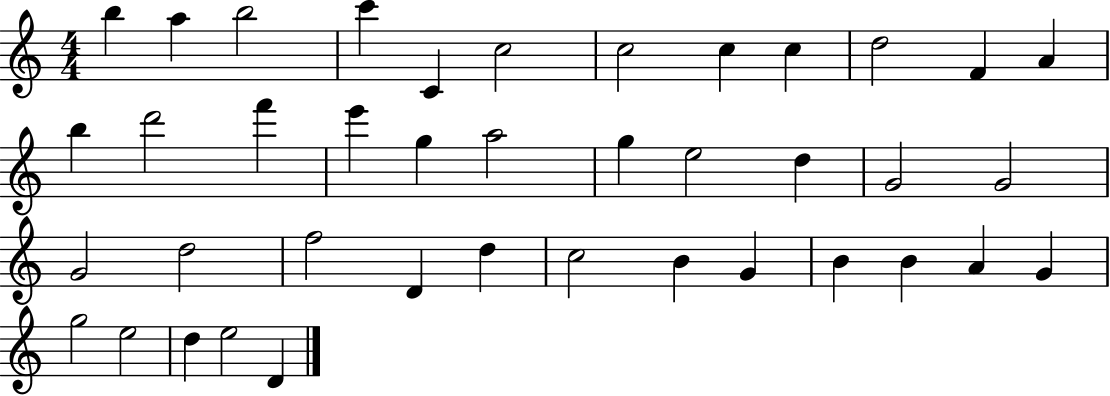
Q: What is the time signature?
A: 4/4